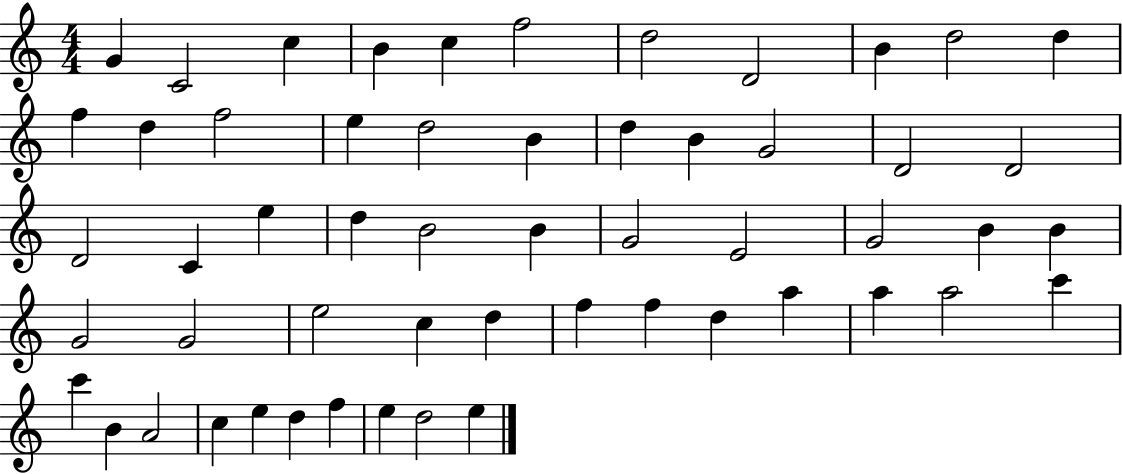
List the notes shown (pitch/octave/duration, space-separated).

G4/q C4/h C5/q B4/q C5/q F5/h D5/h D4/h B4/q D5/h D5/q F5/q D5/q F5/h E5/q D5/h B4/q D5/q B4/q G4/h D4/h D4/h D4/h C4/q E5/q D5/q B4/h B4/q G4/h E4/h G4/h B4/q B4/q G4/h G4/h E5/h C5/q D5/q F5/q F5/q D5/q A5/q A5/q A5/h C6/q C6/q B4/q A4/h C5/q E5/q D5/q F5/q E5/q D5/h E5/q